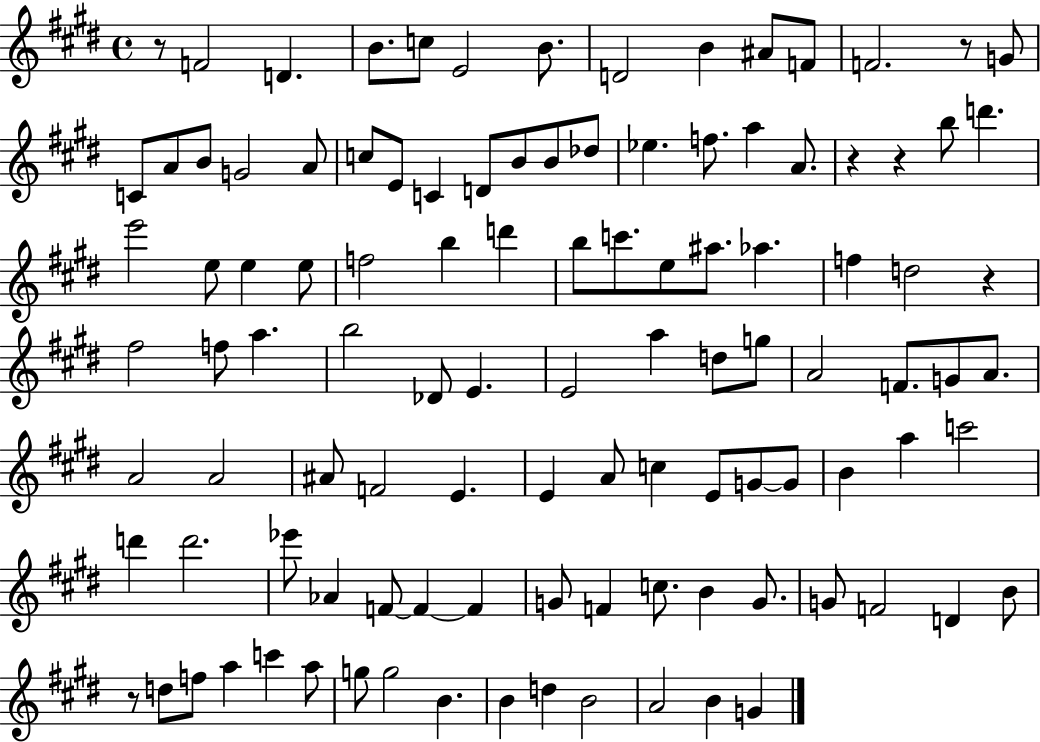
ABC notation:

X:1
T:
M:C
L:1/8
K:E
z =F4 =D3 | B3/2 =c E4 B3/2 | =D4 B2 ^A =F | =F6 z =G |
=C A B =G4 A | =c E =C2 =D B B _d | _e3 =f3/2 a2 A3/2 | z2 z2 b =d'3 |
e'4 e e2 e | =f4 b2 =d'2 | b =c'3/2 e ^a3/2 _a3 | =f2 =d4 z2 |
f4 =f a3 | b4 _D E3 | E4 a2 =d =g | A4 =F3/2 =G A3/2 |
A4 A4 | ^A =F4 E3 | E2 A =c2 E =G- =G | B2 a2 =c'4 |
=d'2 =d'6 | _e' _A2 =F- =F2- =F2 | =G =F2 =c3/2 B2 =G3/2 | =G =F4 =D2 B |
z =d =f a2 =c'2 a | =g =g4 B3 | B2 =d2 B4 | A4 B2 =G2 |]